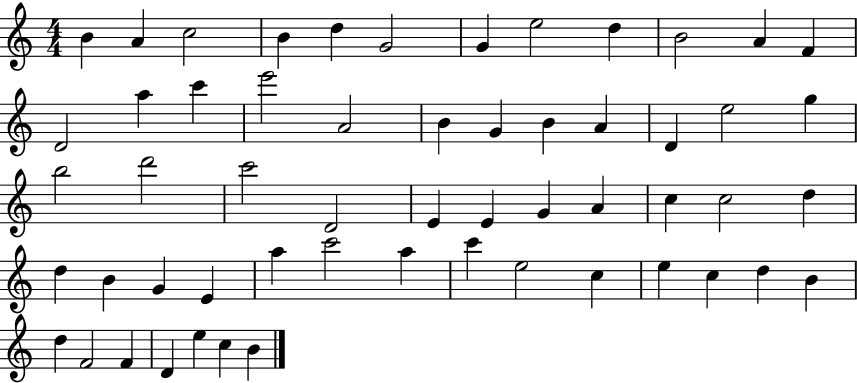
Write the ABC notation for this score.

X:1
T:
M:4/4
L:1/8
K:C
B2 A2 c4 | B2 d2 G4 | G2 e4 d2 | B4 A2 F2 |
D4 a2 c'2 | e'4 A4 | B2 G2 B2 A2 | D2 e4 g2 |
b4 d'4 | c'4 D4 | E2 E2 G2 A2 | c2 c4 d2 |
d2 B2 G2 E2 | a2 c'4 a2 | c'2 e4 c2 | e2 c2 d2 B2 |
d2 F4 F2 | D2 e2 c2 B2 |]